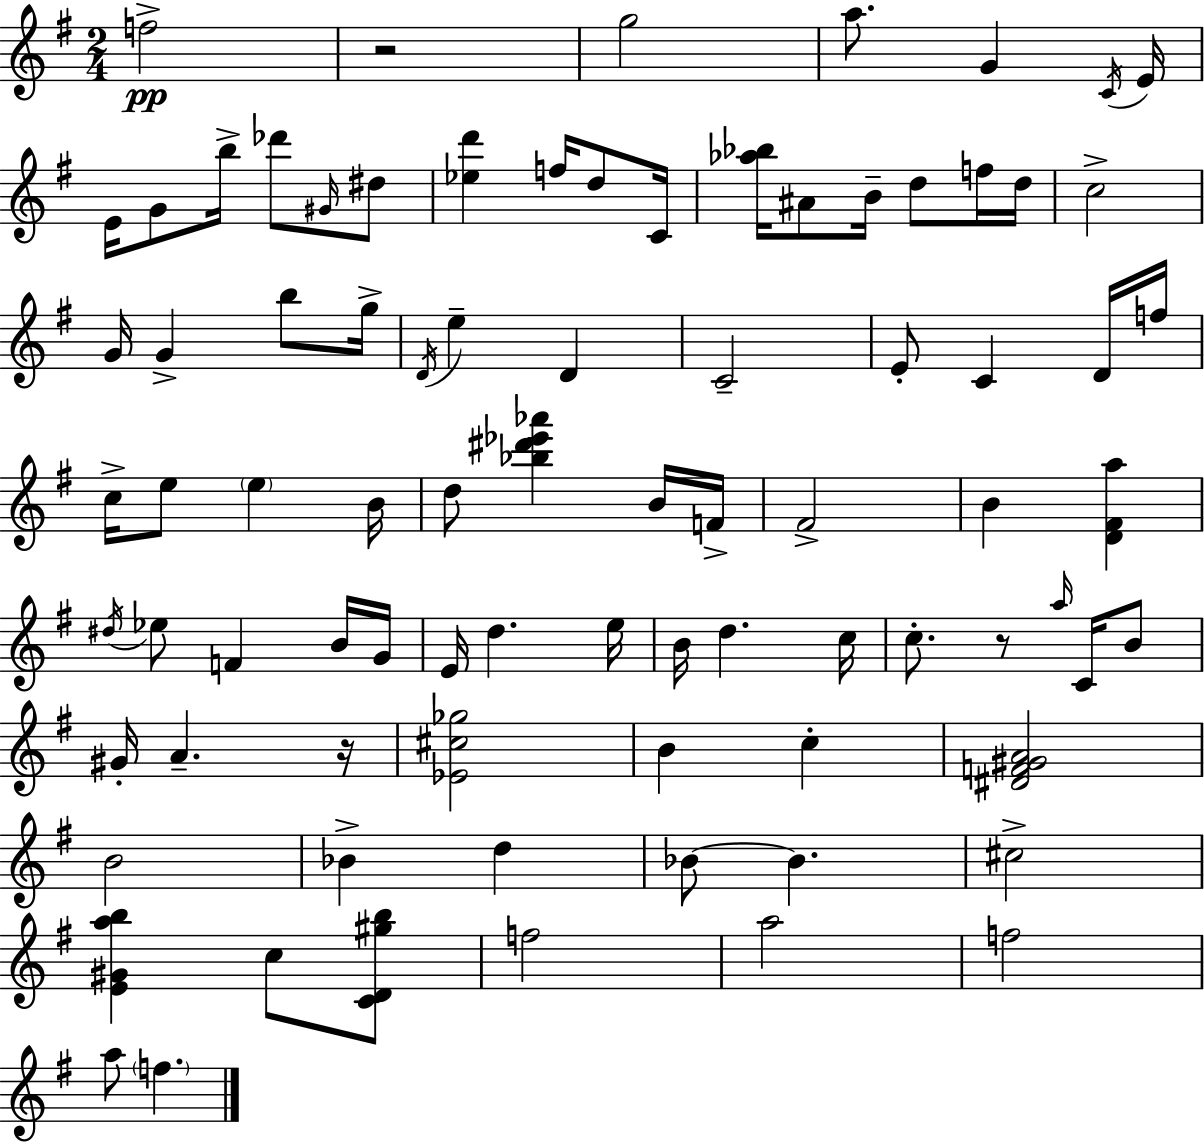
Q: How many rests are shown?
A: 3